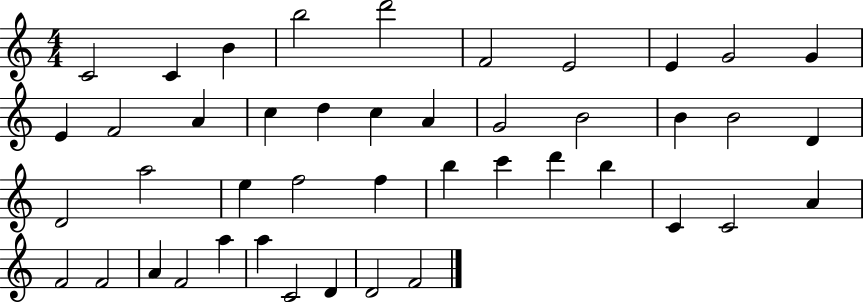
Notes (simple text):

C4/h C4/q B4/q B5/h D6/h F4/h E4/h E4/q G4/h G4/q E4/q F4/h A4/q C5/q D5/q C5/q A4/q G4/h B4/h B4/q B4/h D4/q D4/h A5/h E5/q F5/h F5/q B5/q C6/q D6/q B5/q C4/q C4/h A4/q F4/h F4/h A4/q F4/h A5/q A5/q C4/h D4/q D4/h F4/h